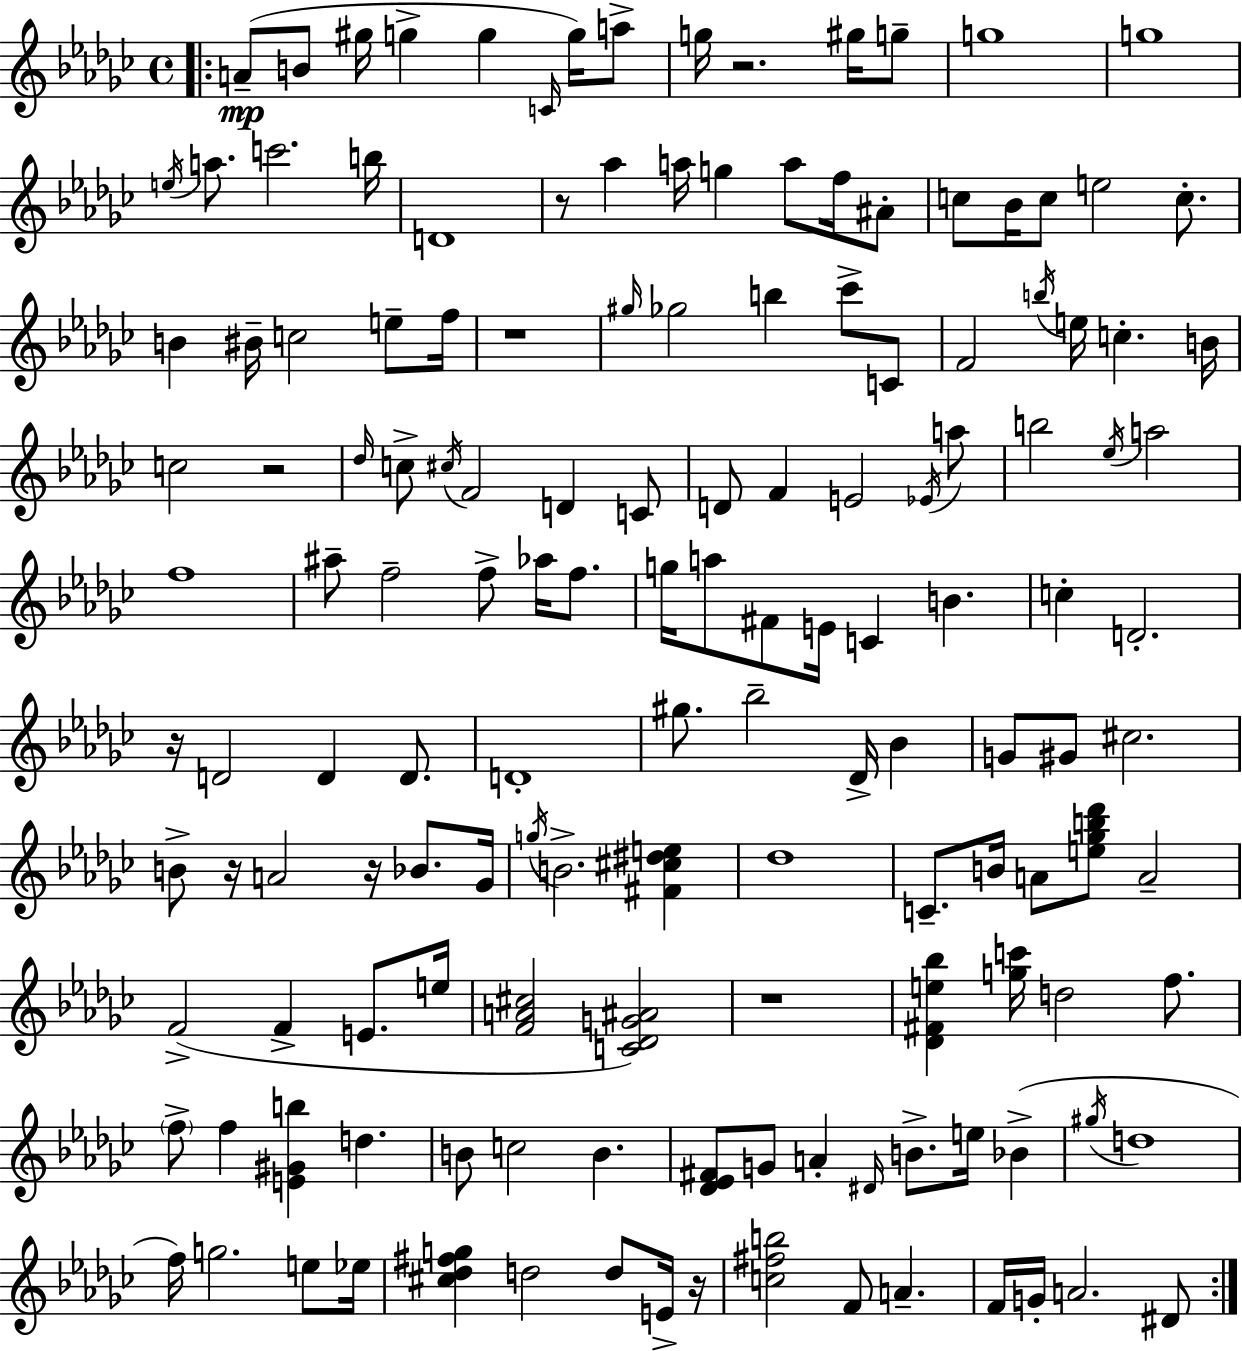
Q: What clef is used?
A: treble